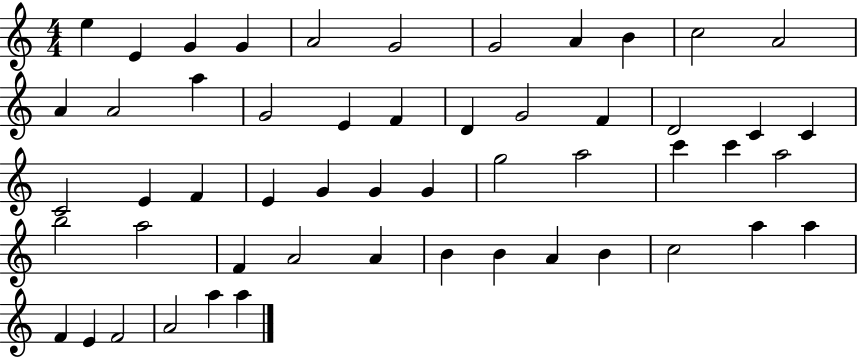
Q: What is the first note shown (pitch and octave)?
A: E5